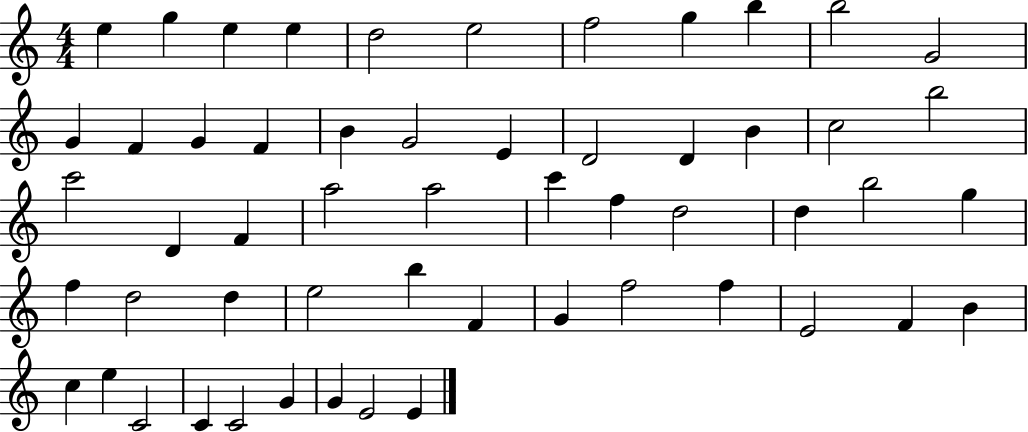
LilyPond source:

{
  \clef treble
  \numericTimeSignature
  \time 4/4
  \key c \major
  e''4 g''4 e''4 e''4 | d''2 e''2 | f''2 g''4 b''4 | b''2 g'2 | \break g'4 f'4 g'4 f'4 | b'4 g'2 e'4 | d'2 d'4 b'4 | c''2 b''2 | \break c'''2 d'4 f'4 | a''2 a''2 | c'''4 f''4 d''2 | d''4 b''2 g''4 | \break f''4 d''2 d''4 | e''2 b''4 f'4 | g'4 f''2 f''4 | e'2 f'4 b'4 | \break c''4 e''4 c'2 | c'4 c'2 g'4 | g'4 e'2 e'4 | \bar "|."
}